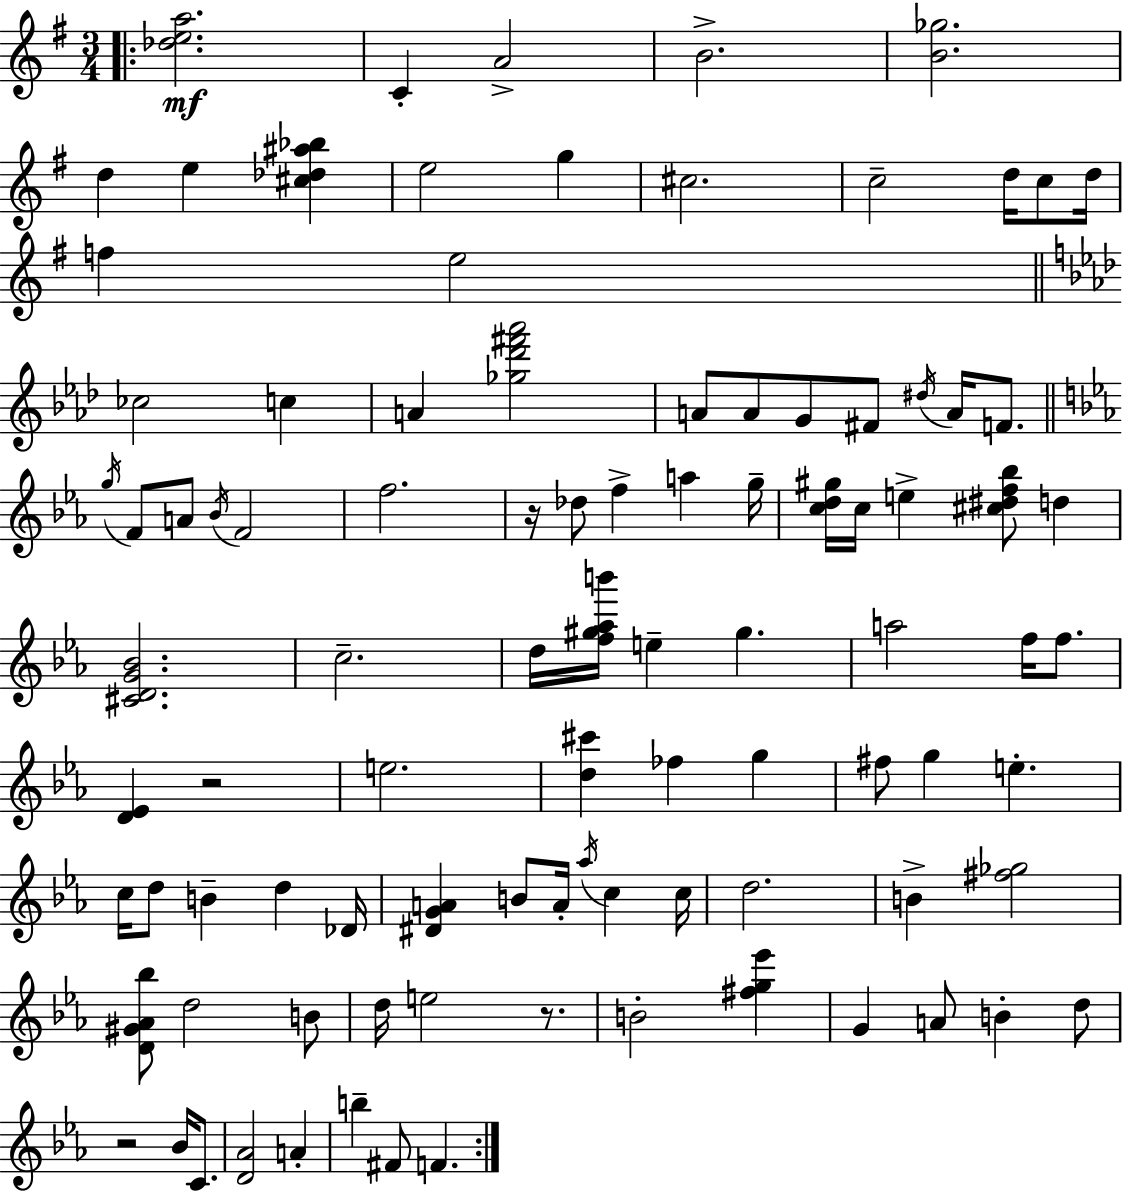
X:1
T:
M:3/4
L:1/8
K:Em
|: !mf![_dea]6 | .C2 !accent!A4 | !accent!B6 | [B_g]6 |
d2 e2 [^c_d^a_b]2 | e4 g2 | ^c6 | !tenuto!c4 d/2 c d/2 |
=f2 e4 ||
K:Ab
_c4 =c2 | =A2 [_gd'^f'_a']4 | =A =A G ^F {/^d/2} =A/2 =F3/2 ||
K:Cm
{/g/2} F =A {/B/2} F4 | f6 | z/2 _d !accent!f2 =a2 !tenuto!g/2 | [cd^g]/2 c/2 !accent!=e2 [^c^dfb] =d2 |
[^CDGB]6 | !tenuto!c6 | d/2 [f^ga=b']/2 !tenuto!=e2 ^g3 | =a4 f/2 f3/2 |
[DE]2 z4 | =e6 | [d^c']2 _f2 g2 | ^f g2 .=e3 |
c/2 d !tenuto!=B2 d2 _D/2 | [^DG=A]2 =B .=A/2 {/_a/2} c2 c/2 | d6 | !accent!=B2 [^f_g]4 |
[D^GAb] d4 =B | d/2 =e4 z3/2 | .=B4 [^fge']2 | G2 =A .=B2 d |
z4 B/2 C3/2 | [DA]4 .=A2 | !tenuto!=b2 ^F =F3 :|